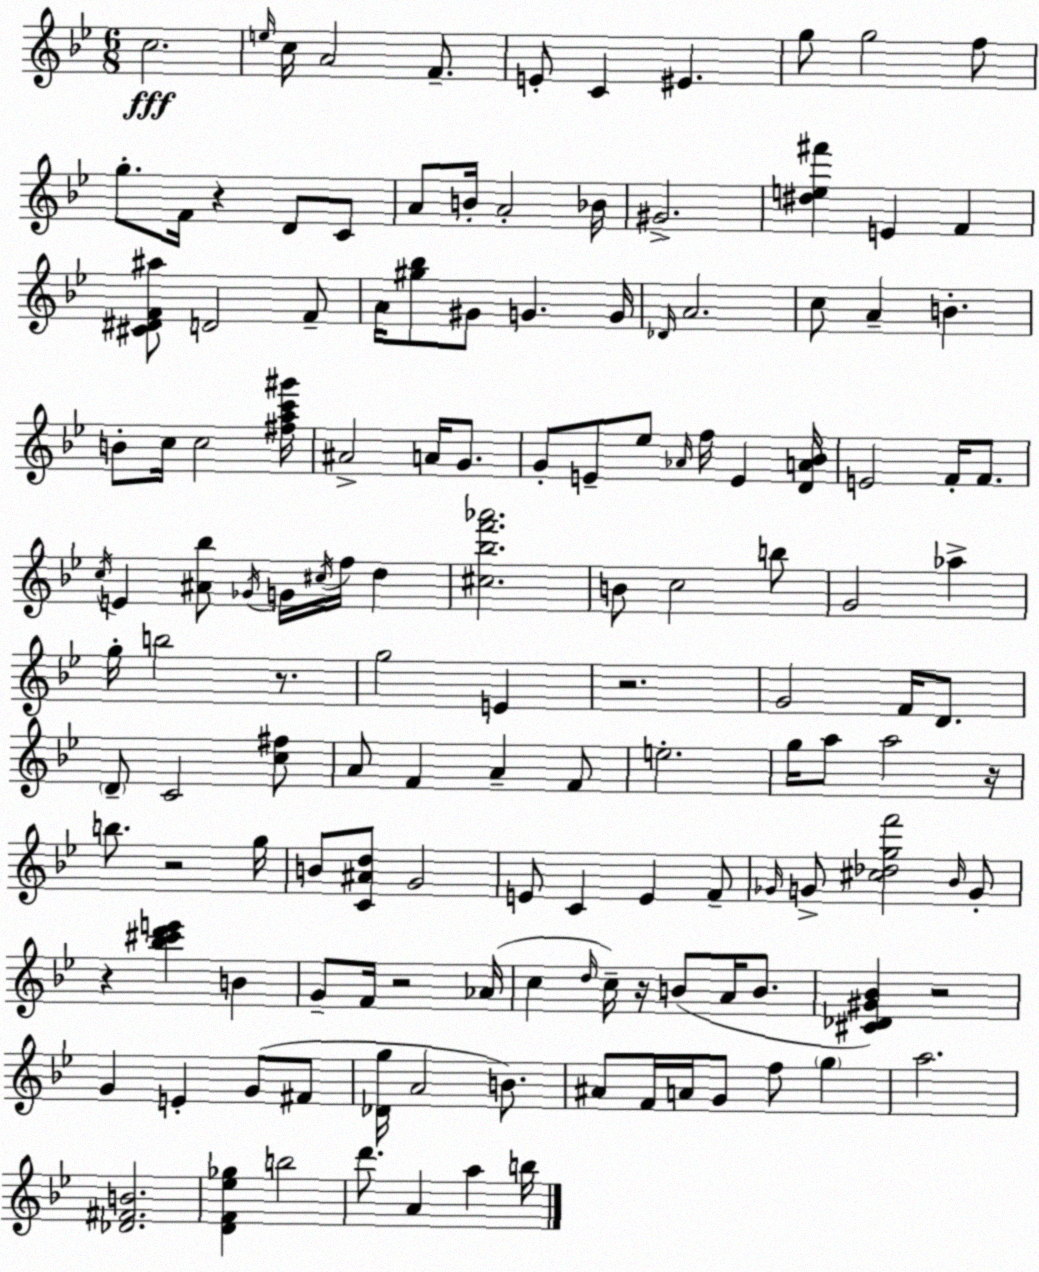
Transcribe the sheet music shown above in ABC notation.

X:1
T:
M:6/8
L:1/8
K:Bb
!fff!c6 | {=e/2} c/2 A4 !tenuto!F3/2 | .=E C2 ^E3 | g g4 f |
.g3/2 F/2 z2 D C | A .=B/2 .A4 _B/2 | !accent!^G6 | [^d=e^f']2 =E2 =F2 |
[^C^DF^a] =D4 !tenuto!F | A/2 [^gb] ^G =G3 =G/2 | {_D/2} A6 | c !tenuto!A2 .=B3 |
.=B c/2 c4 [^fac'^g']/2 | !accent!^A4 =A/2 G3/2 | .G !tenuto!=E _e {_A/2} f/2 =E2 [D=AB]/2 | =E4 .F/2 F3/2 |
{/c/2} =E2 [^Ab] {/_G/2} =G/2 {/^c/2} f/2 d2 | [^cbf'_a']6 | =B c4 =b | G4 !accent!_a2 |
.g/2 =b4 z3/2 | g4 =E2 | z6 | G4 F/2 D3/2 |
!tenuto!D C4 [c^f] | A F2 !tenuto!A2 F | .=e6 | g/2 a a4 z/2 |
=b3/2 z4 g/2 | =B [C^Ad] G4 | =E C2 =E2 !tenuto!F | {_G/2} !accent!=G [^c_d=gf']4 {B/2} .=G |
z2 [b^c'd'=e']2 =B2 | !tenuto!G F/2 z4 (_A/2 | c2 {d/2} !tenuto!c/2) z/2 (=B A/2 =B3/2 | [^C_D^GB]2) z4 |
G2 .=E2 (G ^F | [_Dg]/2 A4 =B3/2) | ^A F/2 =A/2 G f g2 | a6 |
[_D^F=B]6 | [DFe_g]2 =b4 | d'3/2 A2 a2 =b/2 |]